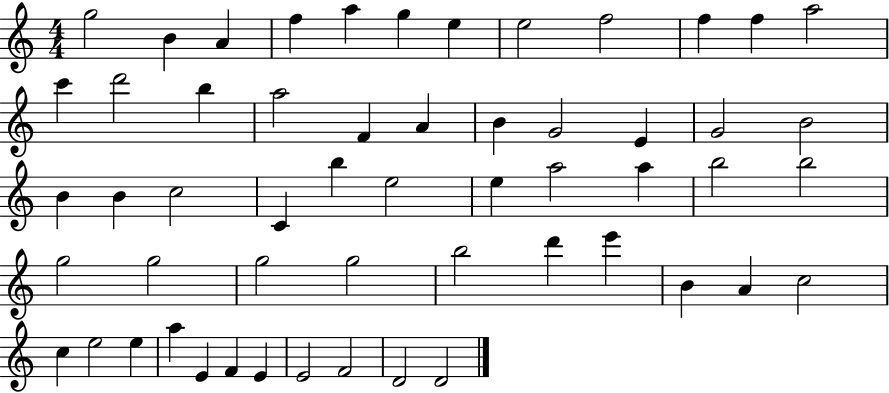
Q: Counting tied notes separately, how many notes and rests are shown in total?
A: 55